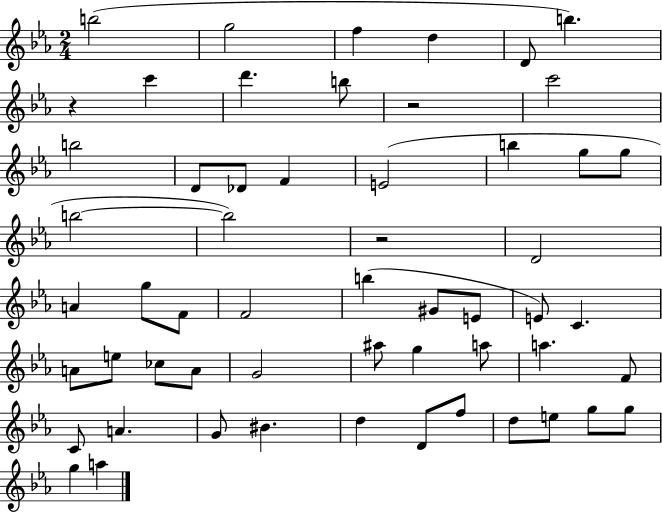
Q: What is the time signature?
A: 2/4